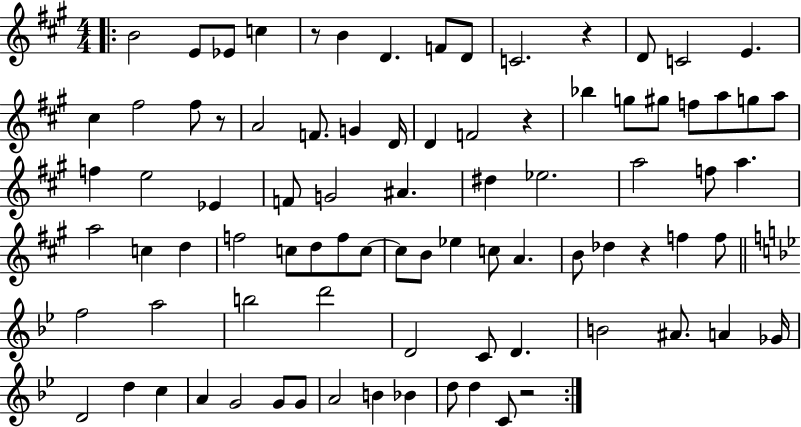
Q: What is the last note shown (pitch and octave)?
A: C4